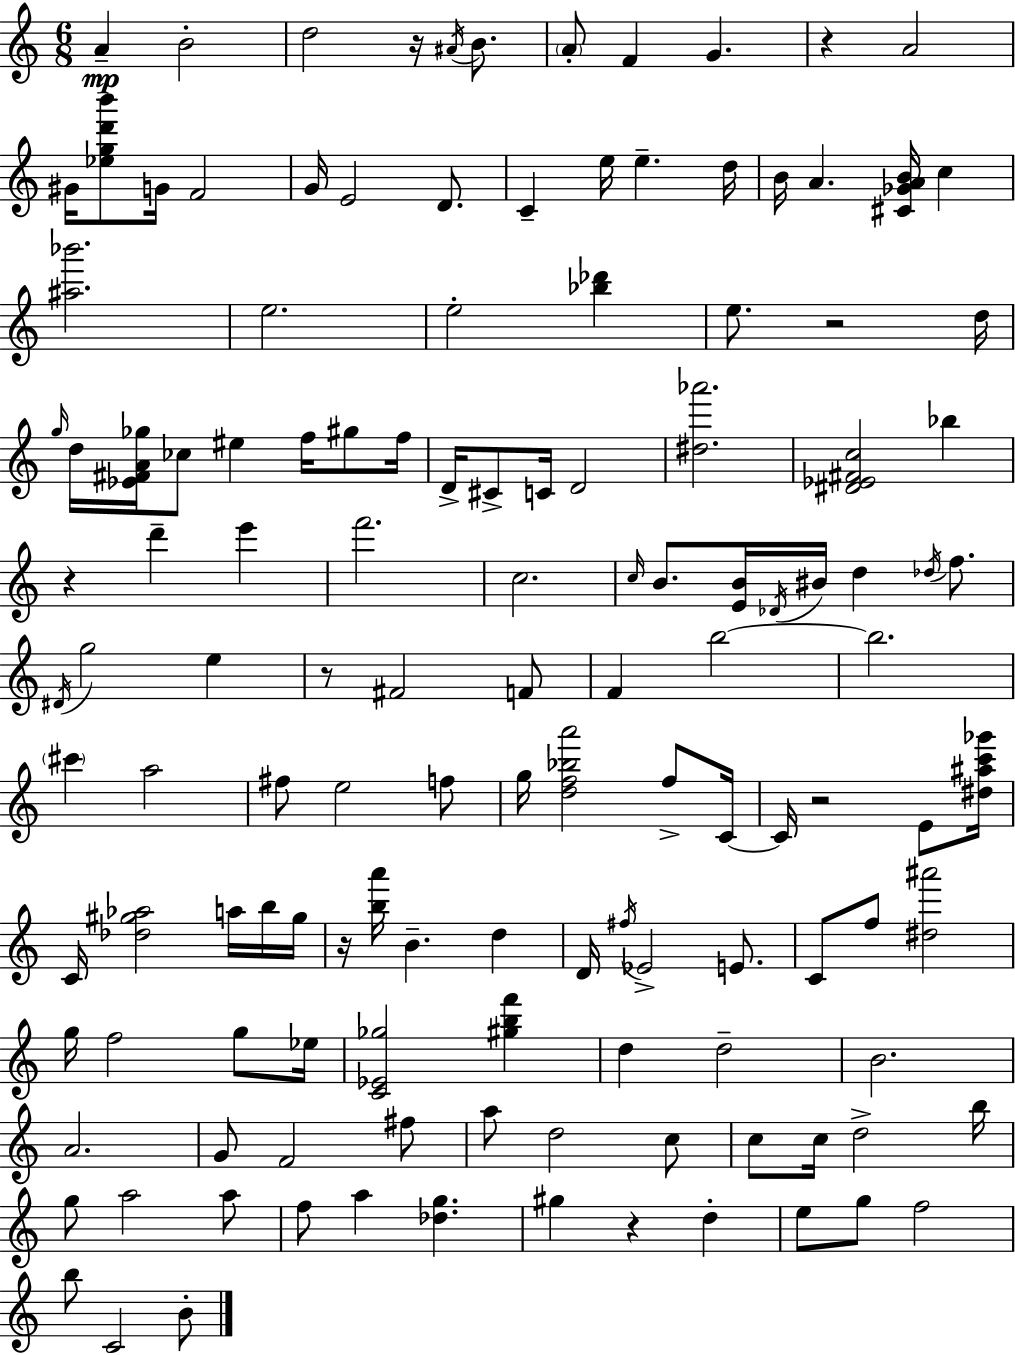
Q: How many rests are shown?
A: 8